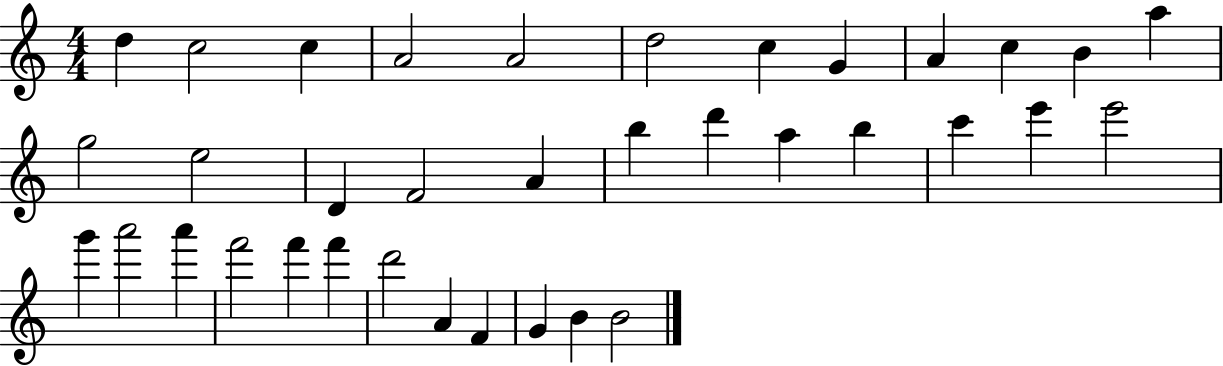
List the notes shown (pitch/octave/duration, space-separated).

D5/q C5/h C5/q A4/h A4/h D5/h C5/q G4/q A4/q C5/q B4/q A5/q G5/h E5/h D4/q F4/h A4/q B5/q D6/q A5/q B5/q C6/q E6/q E6/h G6/q A6/h A6/q F6/h F6/q F6/q D6/h A4/q F4/q G4/q B4/q B4/h